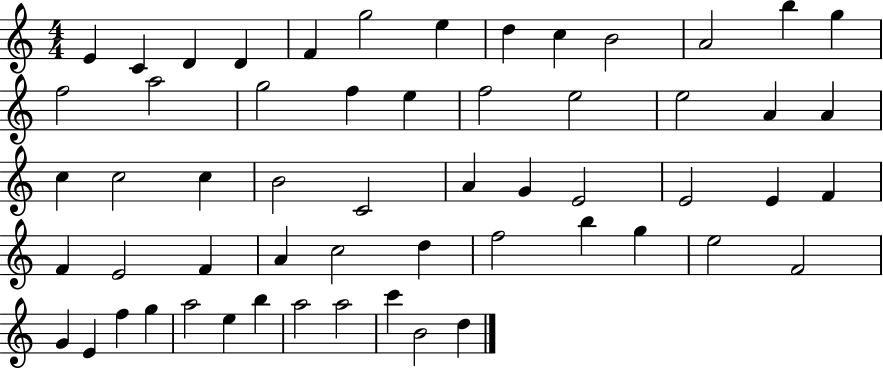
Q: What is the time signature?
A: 4/4